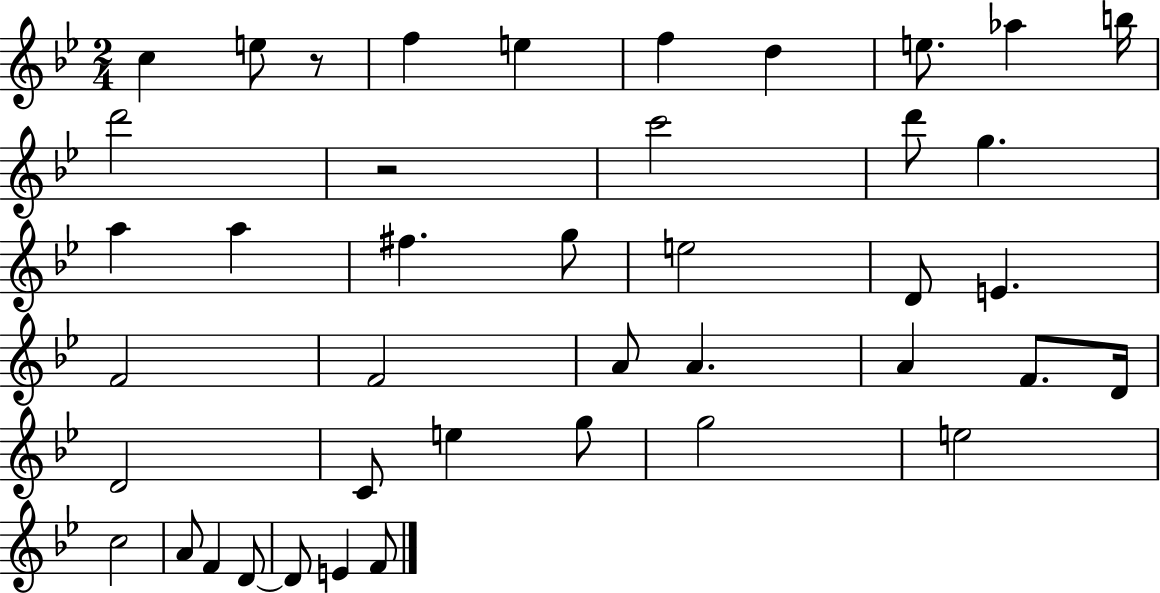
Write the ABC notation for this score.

X:1
T:
M:2/4
L:1/8
K:Bb
c2 =e z | f2 =e2 | f2 d2 | =e3/2 _a2 =b/2 |
d'4 | z4 | c'4 | d' g3 |
a2 a2 | ^f3 g | =e4 | D =E3 |
F4 | F4 | A A3 | A2 F3/2 D/2 |
D4 | C =e2 g | g4 | =e4 |
c4 | A F2 D- | D =E2 F |]